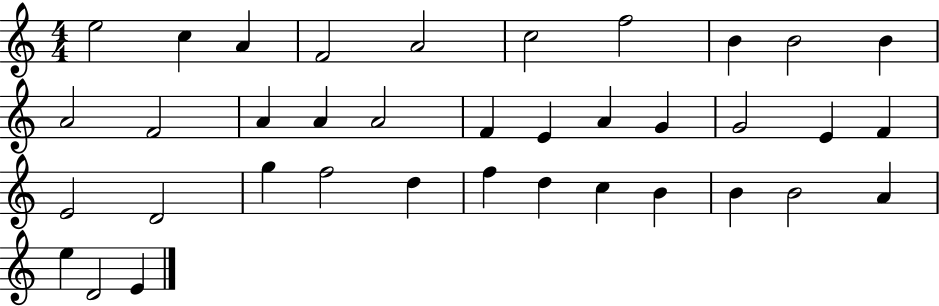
E5/h C5/q A4/q F4/h A4/h C5/h F5/h B4/q B4/h B4/q A4/h F4/h A4/q A4/q A4/h F4/q E4/q A4/q G4/q G4/h E4/q F4/q E4/h D4/h G5/q F5/h D5/q F5/q D5/q C5/q B4/q B4/q B4/h A4/q E5/q D4/h E4/q